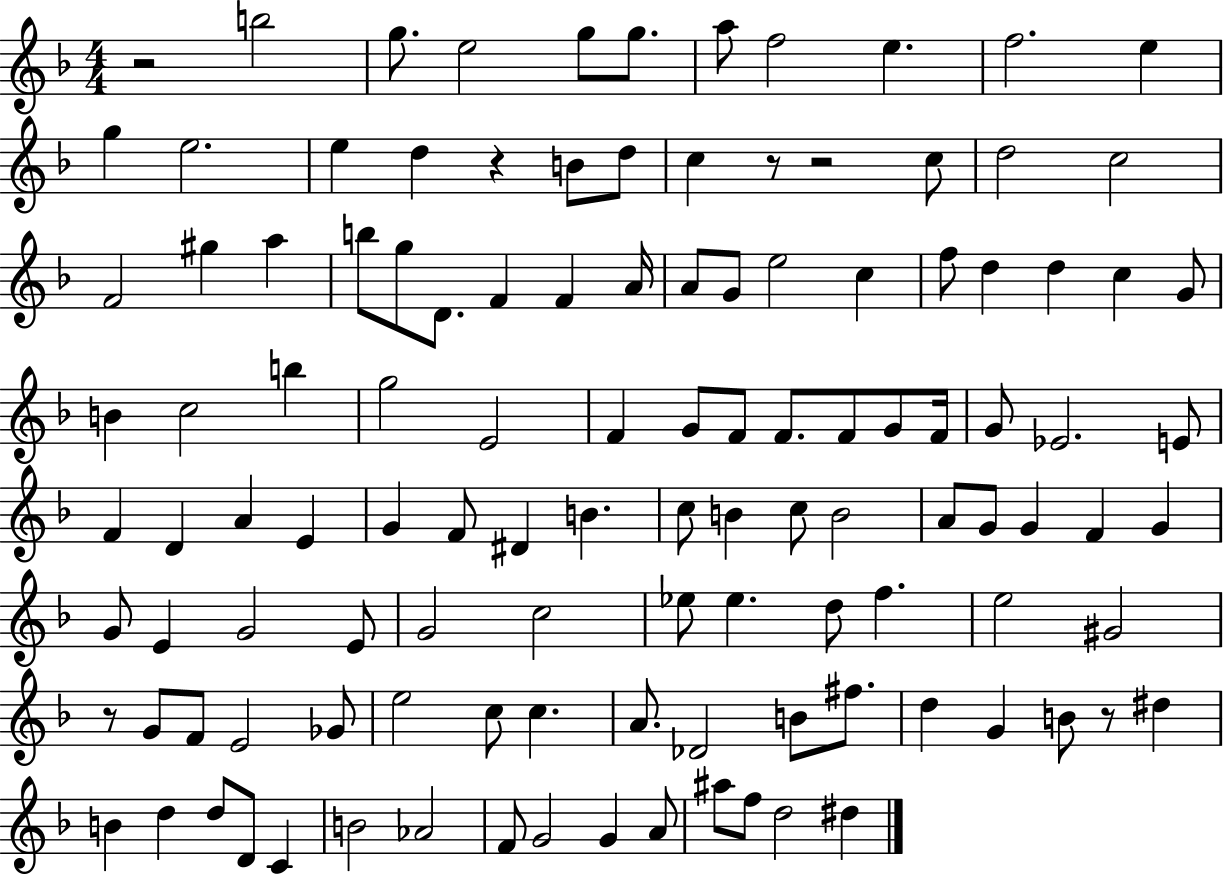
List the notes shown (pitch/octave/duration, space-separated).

R/h B5/h G5/e. E5/h G5/e G5/e. A5/e F5/h E5/q. F5/h. E5/q G5/q E5/h. E5/q D5/q R/q B4/e D5/e C5/q R/e R/h C5/e D5/h C5/h F4/h G#5/q A5/q B5/e G5/e D4/e. F4/q F4/q A4/s A4/e G4/e E5/h C5/q F5/e D5/q D5/q C5/q G4/e B4/q C5/h B5/q G5/h E4/h F4/q G4/e F4/e F4/e. F4/e G4/e F4/s G4/e Eb4/h. E4/e F4/q D4/q A4/q E4/q G4/q F4/e D#4/q B4/q. C5/e B4/q C5/e B4/h A4/e G4/e G4/q F4/q G4/q G4/e E4/q G4/h E4/e G4/h C5/h Eb5/e Eb5/q. D5/e F5/q. E5/h G#4/h R/e G4/e F4/e E4/h Gb4/e E5/h C5/e C5/q. A4/e. Db4/h B4/e F#5/e. D5/q G4/q B4/e R/e D#5/q B4/q D5/q D5/e D4/e C4/q B4/h Ab4/h F4/e G4/h G4/q A4/e A#5/e F5/e D5/h D#5/q